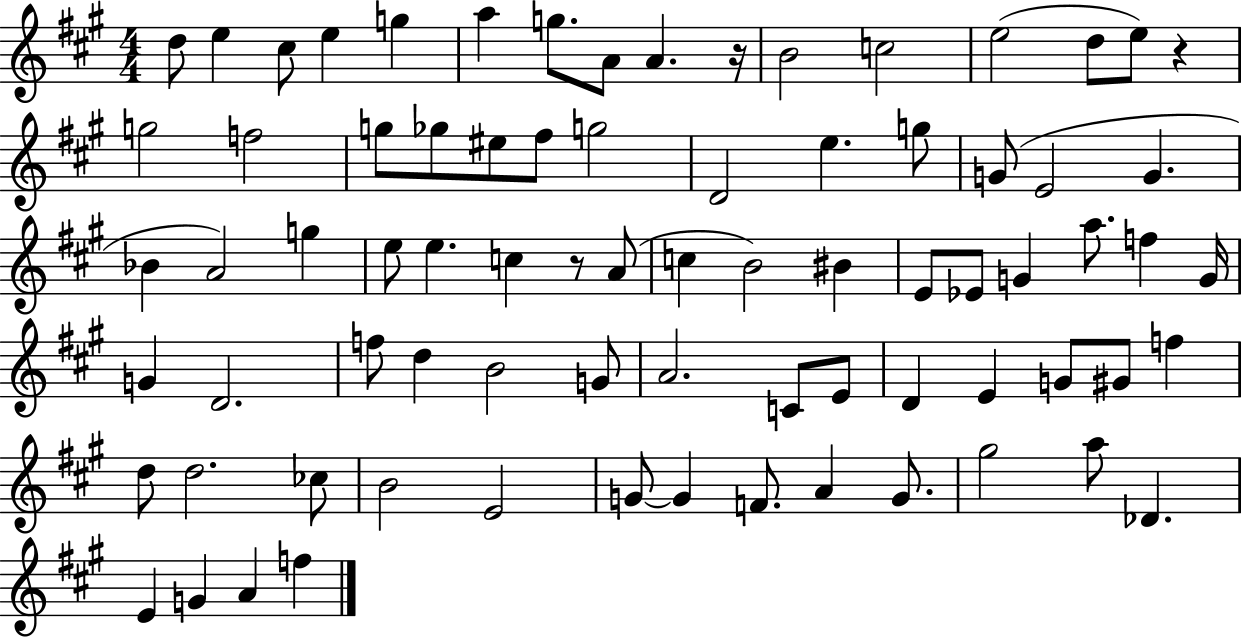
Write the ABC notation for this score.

X:1
T:
M:4/4
L:1/8
K:A
d e2 c e2 =g2 | a2 =g3/2 A A3 z/2 | B4 =c4 | (e4 d e) z2 |
=g4 =f4 | =g _g ^e f =g4 | D4 e3 =g | (=G E4 =G3 |
_B2 A4) =g2 | e e3 =c2 z (A | =c2 B4) ^B2 | E _E =G2 a3/2 =f2 =G/2 |
=G2 D6 | =f d2 B4 =G | A6 =C E | D2 E2 =G ^G =f2 |
d d6 _c | B4 E4 | =G- =G2 =F3/2 A2 =G3/2 | g4 a _D3 |
E2 =G2 A2 =f2 |]